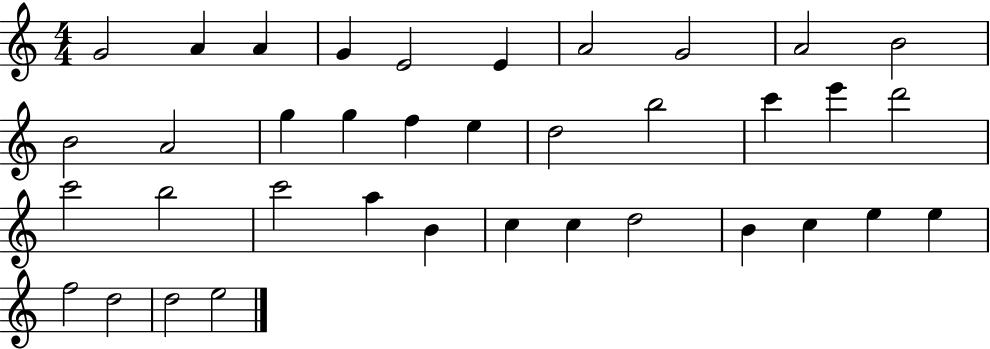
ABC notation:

X:1
T:
M:4/4
L:1/8
K:C
G4 A2 A2 | G2 E4 E2 | A4 G4 | A4 B4 |
B4 A4 | g2 g2 f2 e2 | d4 b4 | c'2 e'2 d'4 |
c'4 b4 | c'4 a2 B2 | c2 c2 d4 | B2 c2 e2 e2 |
f4 d4 | d4 e4 |]